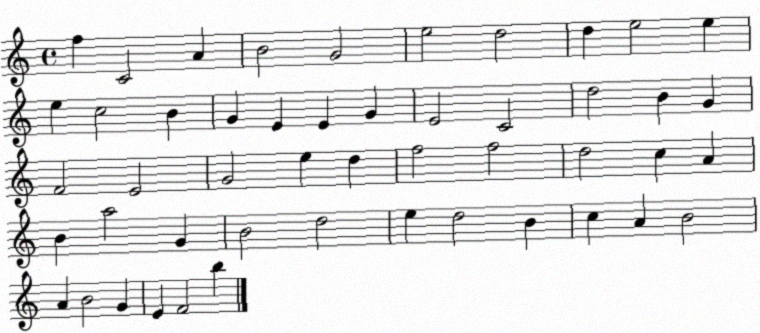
X:1
T:
M:C
L:1/8
K:C
f2 C4 A2 | B4 G4 | e4 d4 | d2 e4 e2 |
e2 c4 B2 | G2 E2 E2 G2 | E4 C4 | d4 B2 G2 |
F4 E4 | G4 e2 d2 | f4 f4 | d4 c2 A2 |
B2 a4 G2 | B4 d4 | e2 d4 B2 | c2 A2 B4 |
A2 B4 G2 | E2 F4 b2 |]